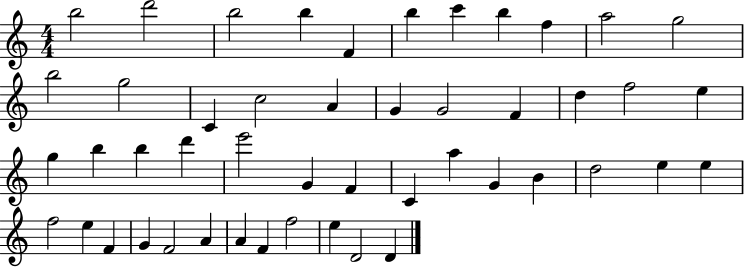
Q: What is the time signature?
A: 4/4